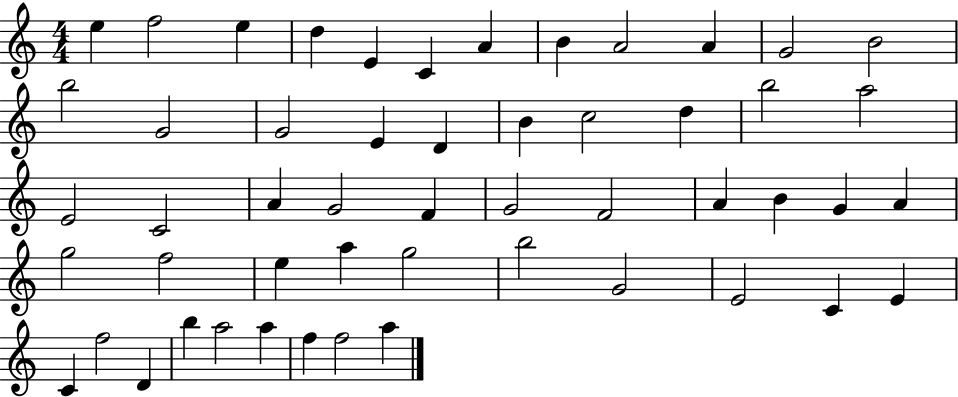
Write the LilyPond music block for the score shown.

{
  \clef treble
  \numericTimeSignature
  \time 4/4
  \key c \major
  e''4 f''2 e''4 | d''4 e'4 c'4 a'4 | b'4 a'2 a'4 | g'2 b'2 | \break b''2 g'2 | g'2 e'4 d'4 | b'4 c''2 d''4 | b''2 a''2 | \break e'2 c'2 | a'4 g'2 f'4 | g'2 f'2 | a'4 b'4 g'4 a'4 | \break g''2 f''2 | e''4 a''4 g''2 | b''2 g'2 | e'2 c'4 e'4 | \break c'4 f''2 d'4 | b''4 a''2 a''4 | f''4 f''2 a''4 | \bar "|."
}